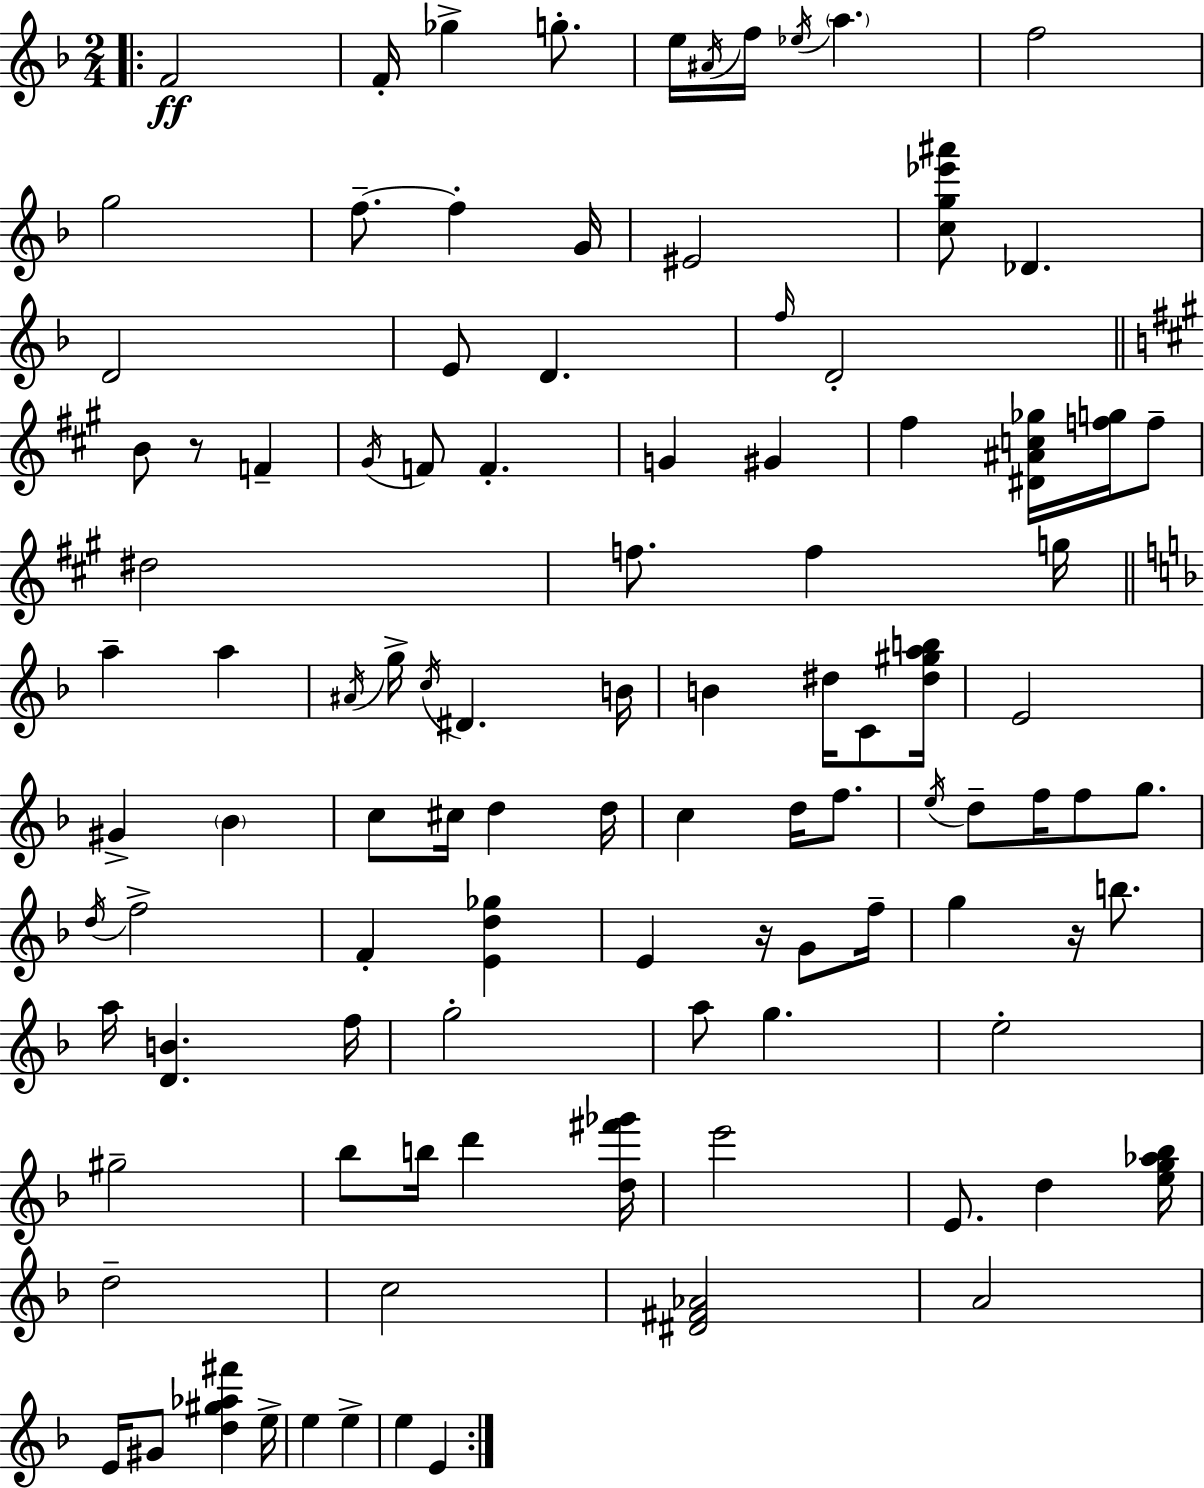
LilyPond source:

{
  \clef treble
  \numericTimeSignature
  \time 2/4
  \key f \major
  \repeat volta 2 { \bar ".|:" f'2\ff | f'16-. ges''4-> g''8.-. | e''16 \acciaccatura { ais'16 } f''16 \acciaccatura { ees''16 } \parenthesize a''4. | f''2 | \break g''2 | f''8.--~ f''4-. g'16 | eis'2 | <c'' g'' ees''' ais'''>8 des'4. | \break d'2 | e'8 d'4. | \grace { f''16 } d'2-. | \bar "||" \break \key a \major b'8 r8 f'4-- | \acciaccatura { gis'16 } f'8 f'4.-. | g'4 gis'4 | fis''4 <dis' ais' c'' ges''>16 <f'' g''>16 f''8-- | \break dis''2 | f''8. f''4 g''16 | \bar "||" \break \key f \major a''4-- a''4 | \acciaccatura { ais'16 } g''16-> \acciaccatura { c''16 } dis'4. b'16 | b'4 dis''16 c'8 <dis'' gis'' a'' b''>16 | e'2 | \break gis'4-> \parenthesize bes'4 | c''8 cis''16 d''4 d''16 | c''4 d''16 f''8. | \acciaccatura { e''16 } d''8-- f''16 f''8 g''8. | \break \acciaccatura { d''16 } f''2-> | f'4-. <e' d'' ges''>4 | e'4 r16 g'8 f''16-- | g''4 r16 b''8. | \break a''16 <d' b'>4. f''16 | g''2-. | a''8 g''4. | e''2-. | \break gis''2-- | bes''8 b''16 d'''4 <d'' fis''' ges'''>16 | e'''2 | e'8. d''4 <e'' g'' aes'' bes''>16 | \break d''2-- | c''2 | <dis' fis' aes'>2 | a'2 | \break e'16 gis'8 <d'' gis'' aes'' fis'''>4 e''16-> | e''4 e''4-> | e''4 e'4 | }
}